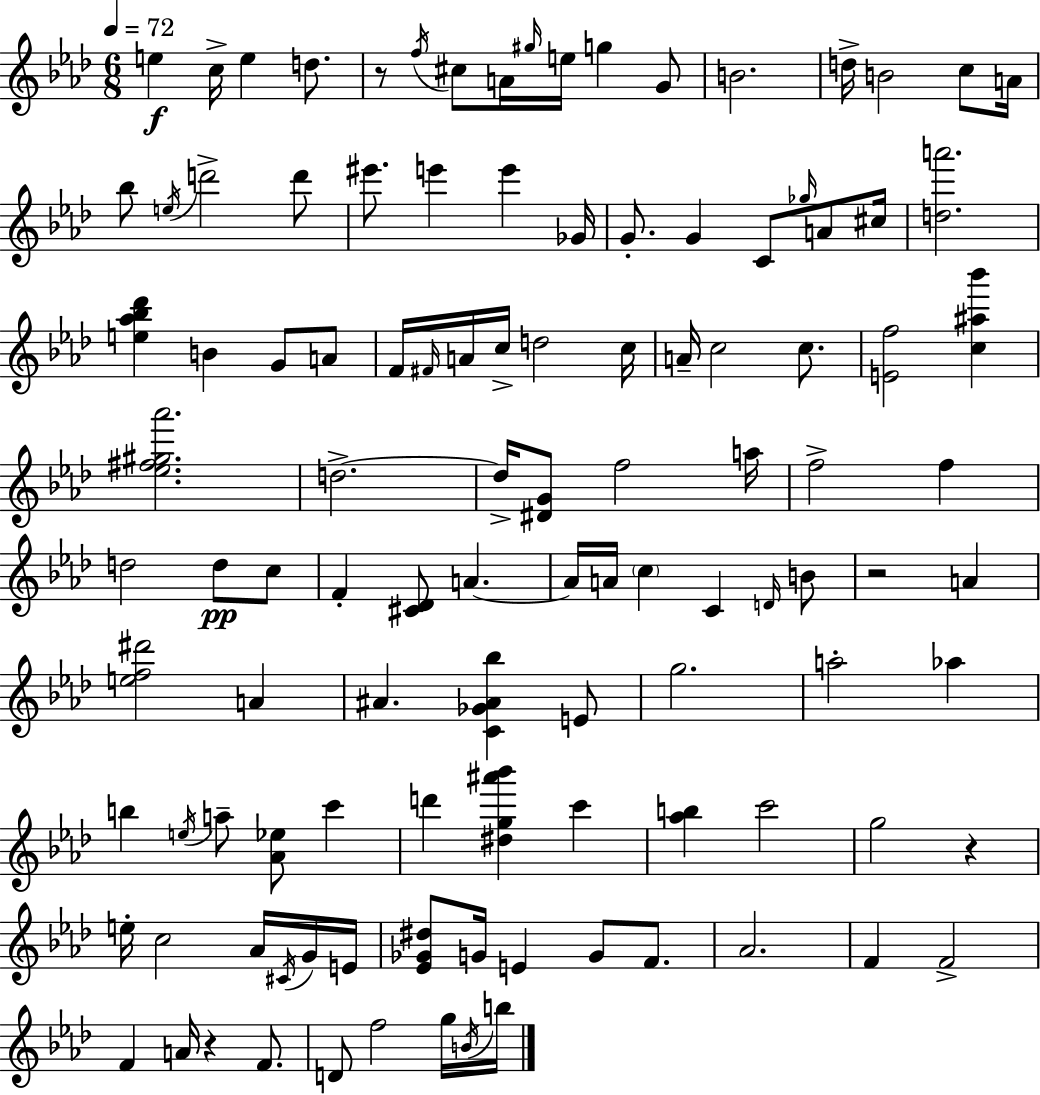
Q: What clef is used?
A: treble